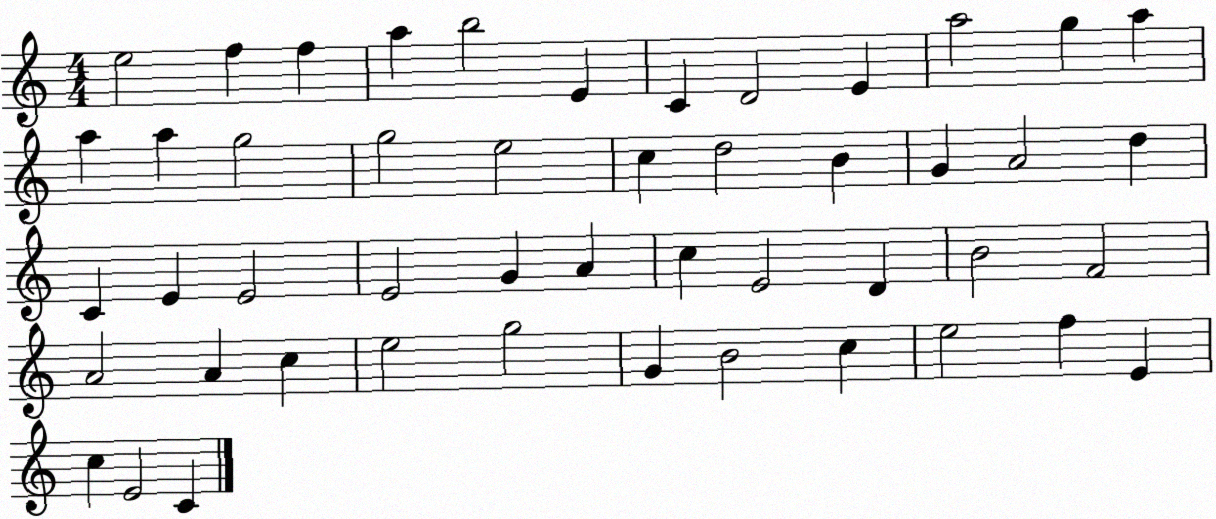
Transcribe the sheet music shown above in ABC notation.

X:1
T:
M:4/4
L:1/8
K:C
e4 f2 f2 | a2 b4 E2 | C2 D4 E2 | a4 g2 a2 |
a2 a2 g4 | g4 e4 | c2 d4 B2 | G2 A4 d2 |
C2 E2 E4 | E4 G2 A2 | c2 E4 D2 | B4 F4 |
A4 A2 c2 | e4 g4 | G2 B4 c2 | e4 f2 E2 |
c2 E4 C2 |]